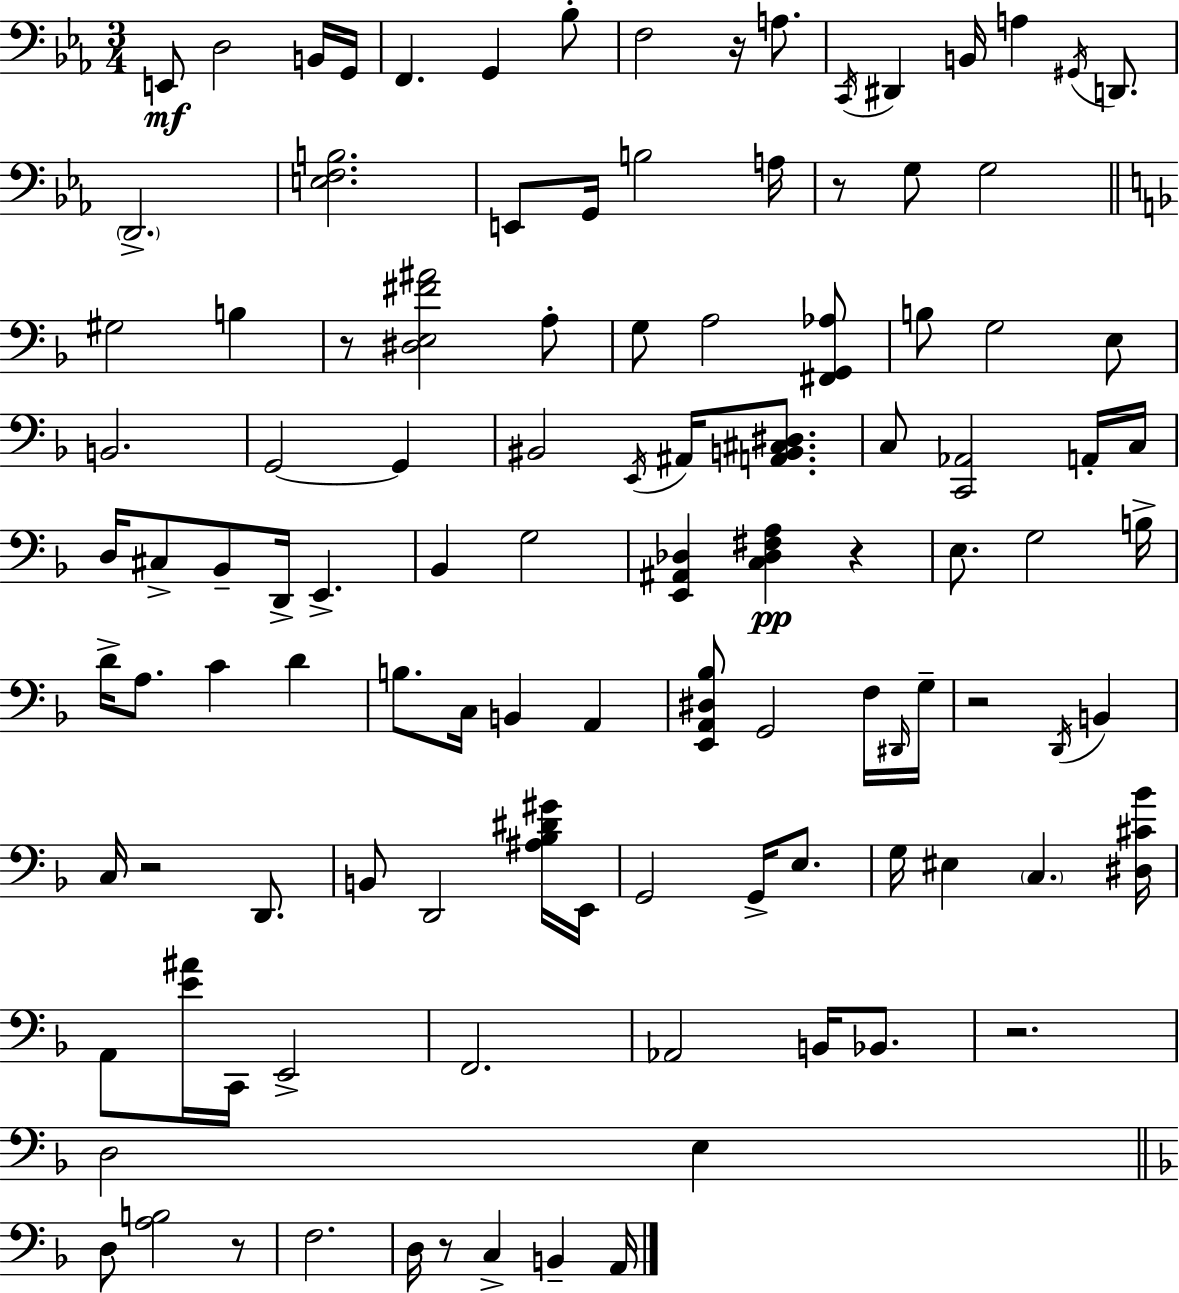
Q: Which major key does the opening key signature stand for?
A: Eb major